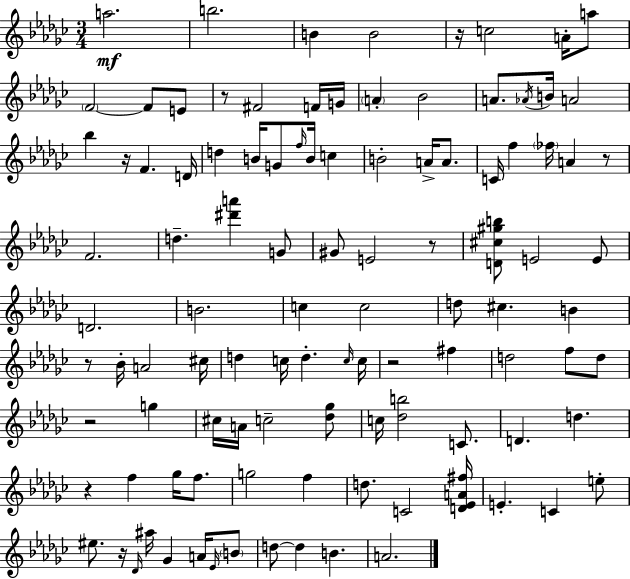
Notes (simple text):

A5/h. B5/h. B4/q B4/h R/s C5/h A4/s A5/e F4/h F4/e E4/e R/e F#4/h F4/s G4/s A4/q Bb4/h A4/e. {Ab4/s} B4/s A4/h Bb5/q R/s F4/q. D4/s D5/q B4/s G4/e {F5/s} B4/s C5/q B4/h A4/s A4/e. C4/s F5/q Fb5/s A4/q R/e F4/h. D5/q. [D#6,A6]/q G4/e G#4/e E4/h R/e [D4,C#5,G#5,B5]/e E4/h E4/e D4/h. B4/h. C5/q C5/h D5/e C#5/q. B4/q R/e Bb4/s A4/h C#5/s D5/q C5/s D5/q. {C5/s} C5/s R/h F#5/q D5/h F5/e D5/e R/h G5/q C#5/s A4/s C5/h [Db5,Gb5]/e C5/s [Db5,B5]/h C4/e. D4/q. D5/q. R/q F5/q Gb5/s F5/e. G5/h F5/q D5/e. C4/h [D4,Eb4,A4,F#5]/s E4/q. C4/q E5/e E#5/e. R/s {Db4/s} A#5/s Gb4/q A4/s {Eb4/s} B4/e D5/e D5/q B4/q. A4/h.